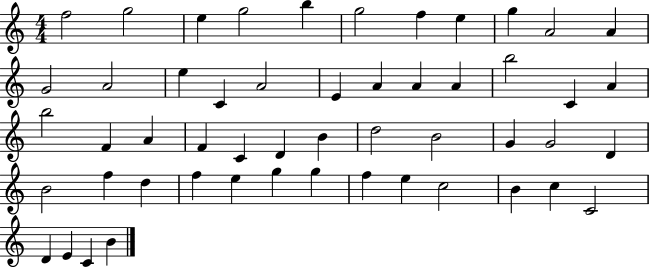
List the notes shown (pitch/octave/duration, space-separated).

F5/h G5/h E5/q G5/h B5/q G5/h F5/q E5/q G5/q A4/h A4/q G4/h A4/h E5/q C4/q A4/h E4/q A4/q A4/q A4/q B5/h C4/q A4/q B5/h F4/q A4/q F4/q C4/q D4/q B4/q D5/h B4/h G4/q G4/h D4/q B4/h F5/q D5/q F5/q E5/q G5/q G5/q F5/q E5/q C5/h B4/q C5/q C4/h D4/q E4/q C4/q B4/q